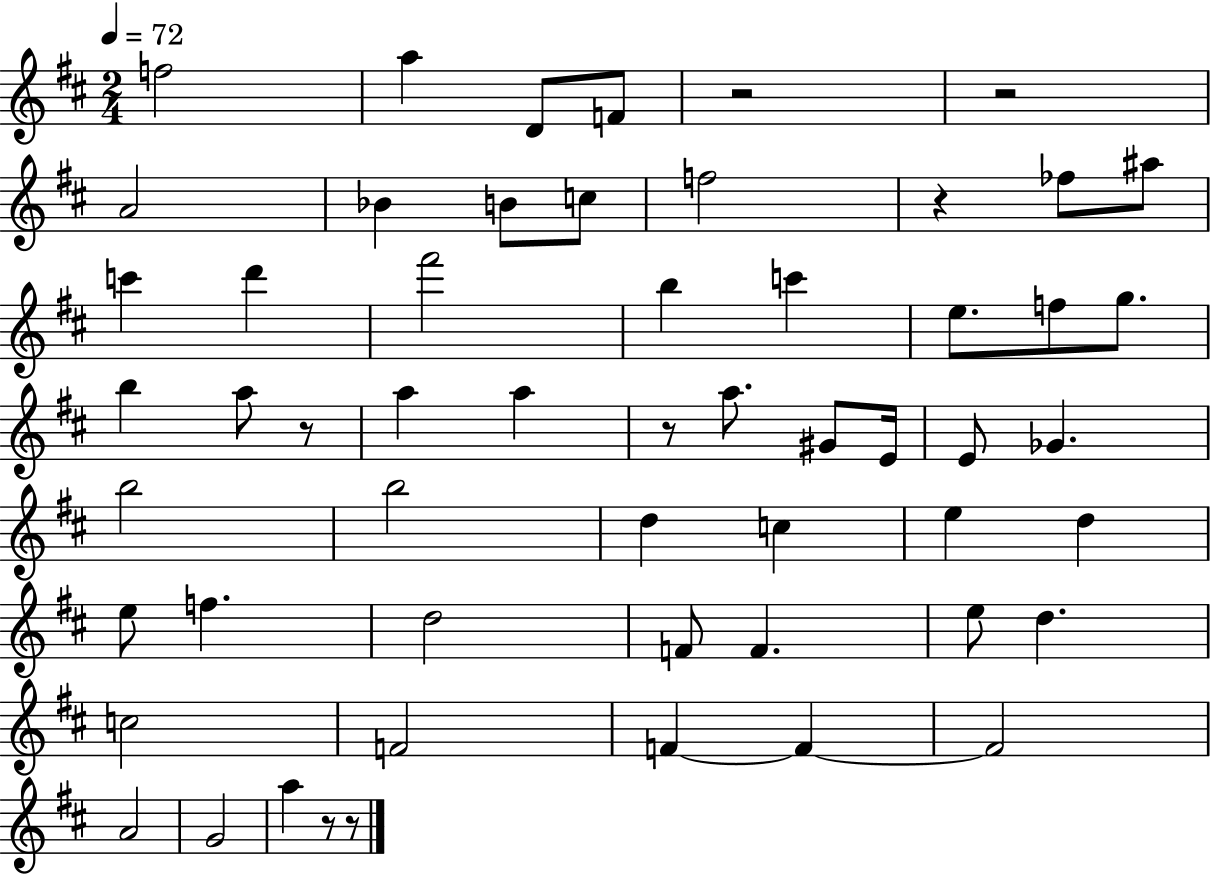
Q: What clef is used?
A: treble